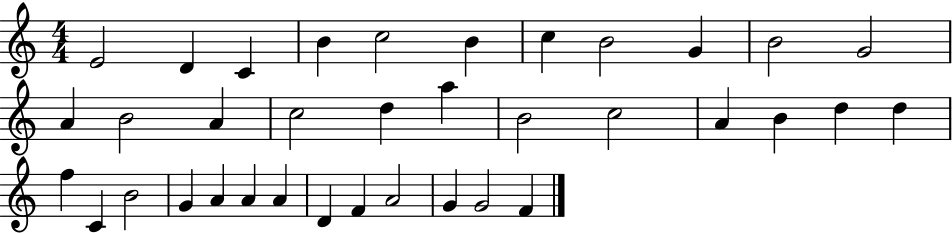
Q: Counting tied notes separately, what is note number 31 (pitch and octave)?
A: D4